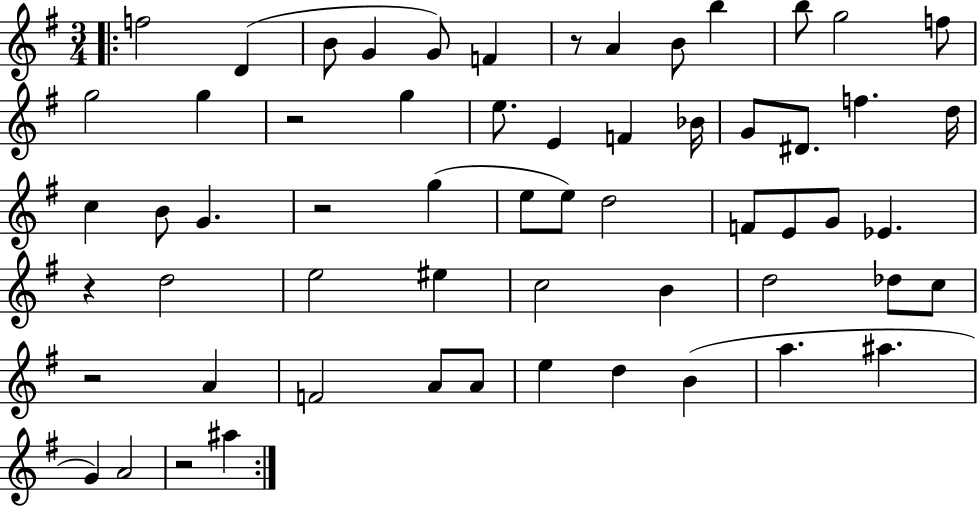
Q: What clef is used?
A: treble